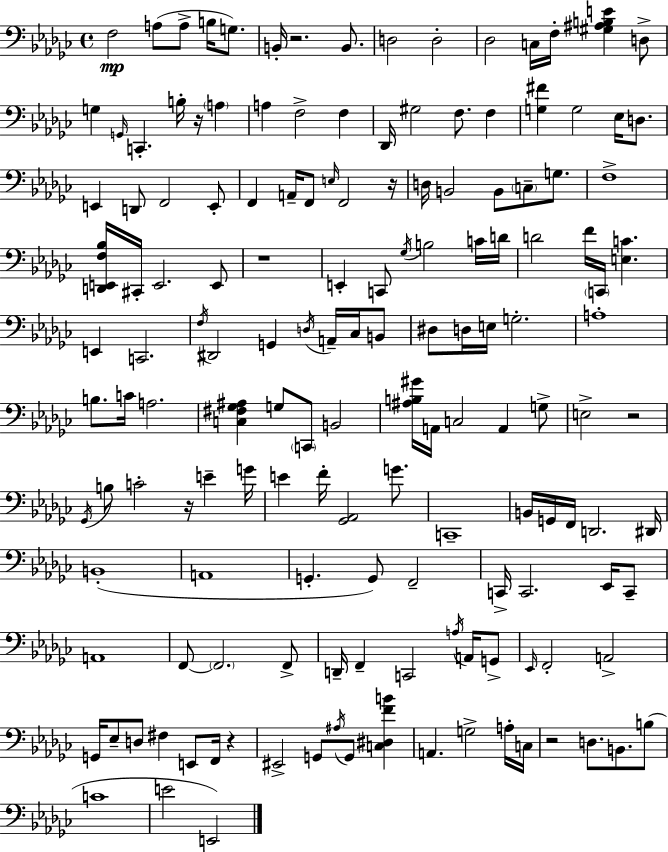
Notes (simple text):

F3/h A3/e A3/e B3/s G3/e. B2/s R/h. B2/e. D3/h D3/h Db3/h C3/s F3/s [G#3,A#3,B3,E4]/q D3/e G3/q {G2/s} C2/q. B3/s R/s A3/q A3/q F3/h F3/q Db2/s G#3/h F3/e. F3/q [G3,F#4]/q G3/h Eb3/s D3/e. E2/q D2/e F2/h E2/e F2/q A2/s F2/e {E3/s} F2/h R/s D3/s B2/h B2/e C3/e G3/e. F3/w [D2,E2,F3,Bb3]/s C#2/s E2/h. E2/e R/w E2/q C2/e {Gb3/s} B3/h C4/s D4/s D4/h F4/s C2/s [E3,C4]/q. E2/q C2/h. {F3/s} D#2/h G2/q {D3/s} A2/s Cb3/s B2/e D#3/e D3/s E3/s G3/h. A3/w B3/e. C4/s A3/h. [C3,F#3,Gb3,A#3]/q G3/e C2/e B2/h [A#3,B3,G#4]/s A2/s C3/h A2/q G3/e E3/h R/h {Gb2/s} B3/e C4/h R/s E4/q G4/s E4/q F4/s [Gb2,Ab2]/h G4/e. C2/w B2/s G2/s F2/s D2/h. D#2/s B2/w A2/w G2/q. G2/e F2/h C2/s C2/h. Eb2/s C2/e A2/w F2/e F2/h. F2/e D2/s F2/q C2/h {A3/s} A2/s G2/e {Eb2/s} F2/h A2/h G2/s Eb3/e D3/e F#3/q E2/e F2/s R/q E#2/h G2/e {A#3/s} G2/e [C3,D#3,F4,B4]/q A2/q. G3/h A3/s C3/s R/h D3/e. B2/e. B3/e C4/w E4/h E2/h